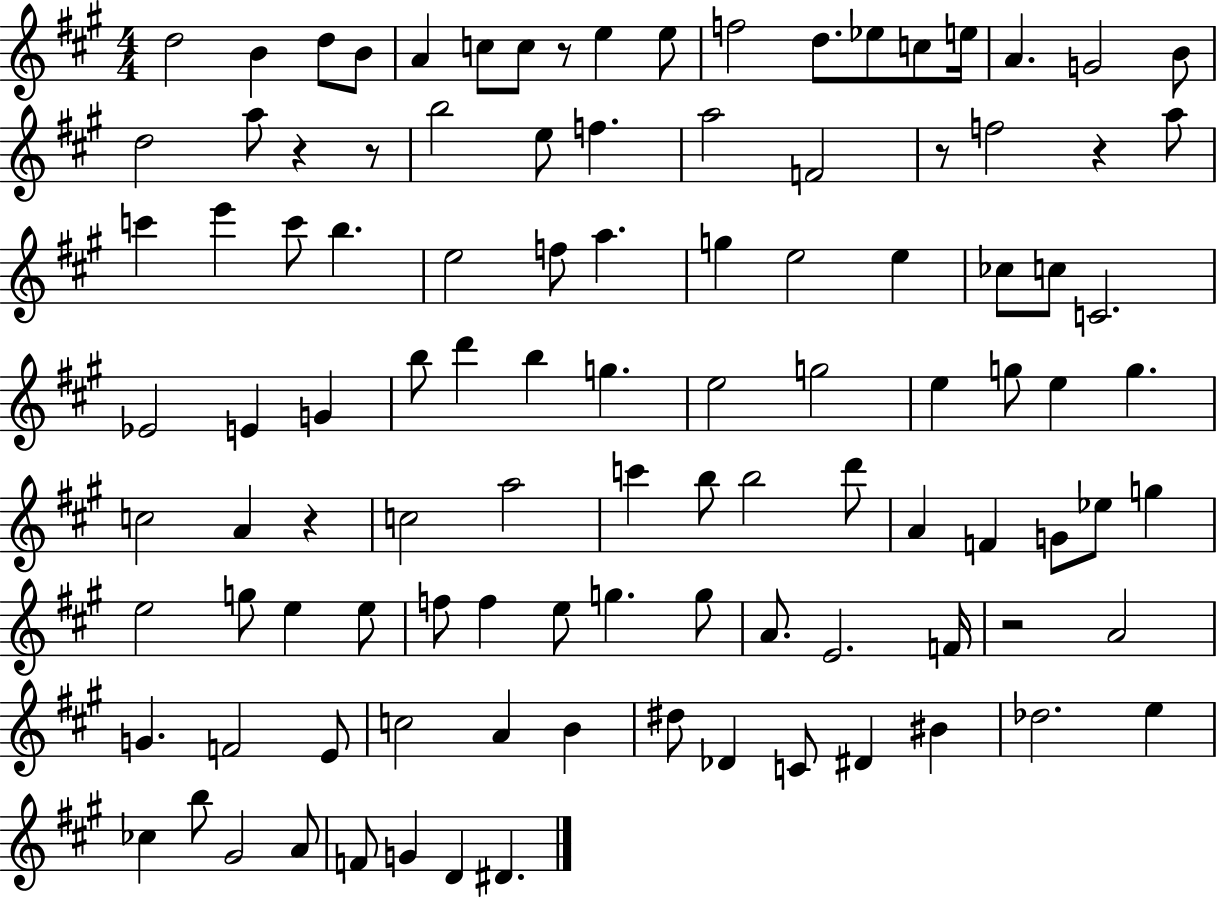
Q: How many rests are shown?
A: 7